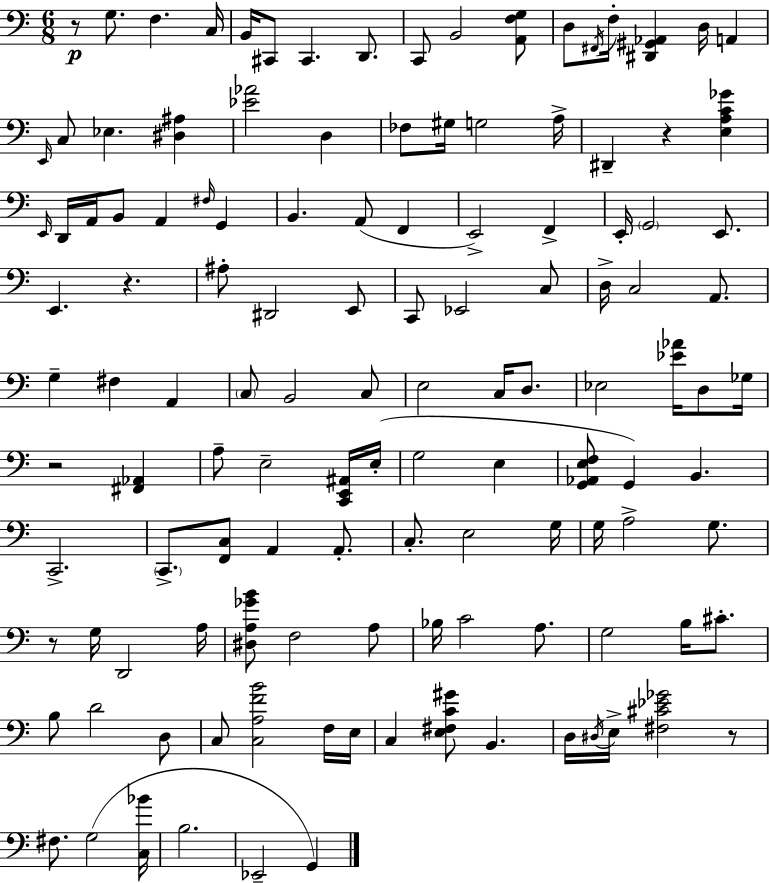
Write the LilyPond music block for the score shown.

{
  \clef bass
  \numericTimeSignature
  \time 6/8
  \key a \minor
  r8\p g8. f4. c16 | b,16 cis,8 cis,4. d,8. | c,8 b,2 <a, f g>8 | d8 \acciaccatura { fis,16 } f16-. <dis, gis, aes,>4 d16 a,4 | \break \grace { e,16 } c8 ees4. <dis ais>4 | <ees' aes'>2 d4 | fes8 gis16 g2 a16-> | dis,4-- r4 <e a c' ges'>4 | \break \grace { e,16 } d,16 a,16 b,8 a,4 \grace { fis16 } g,4 | b,4. a,8( f,4 | e,2->) f,4-> | e,16-. \parenthesize g,2 e,8. | \break e,4. r4. | ais8-. dis,2 e,8 | c,8 ees,2 c8 | d16-> c2 a,8. | \break g4-- fis4 a,4 | \parenthesize c8 b,2 c8 | e2 c16 d8. | ees2 <ees' aes'>16 d8 ges16 | \break r2 <fis, aes,>4 | a8-- e2-- <c, e, ais,>16 e16-.( | g2 e4 | <g, aes, e f>8 g,4) b,4. | \break c,2.-> | \parenthesize c,8.-> <f, c>8 a,4 a,8.-. | c8.-. e2 g16 | g16 a2-> g8. | \break r8 g16 d,2 a16 | <dis a ges' b'>8 f2 a8 | bes16 c'2 a8. | g2 b16 cis'8.-. | \break b8 d'2 d8 | c8 <c a f' b'>2 f16 e16 | c4 <e fis c' gis'>8 b,4. | d16 \acciaccatura { dis16 } e16-> <fis cis' ees' ges'>2 r8 | \break fis8. g2( <c bes'>16 | b2. | ees,2-- g,4) | \bar "|."
}